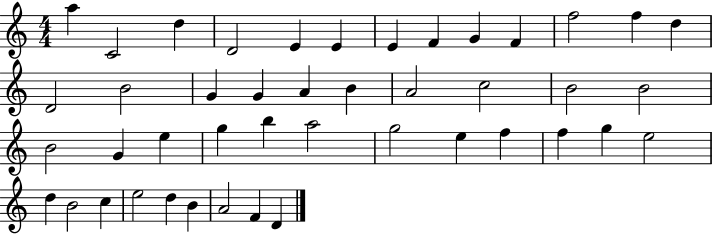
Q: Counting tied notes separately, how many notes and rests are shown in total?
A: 44